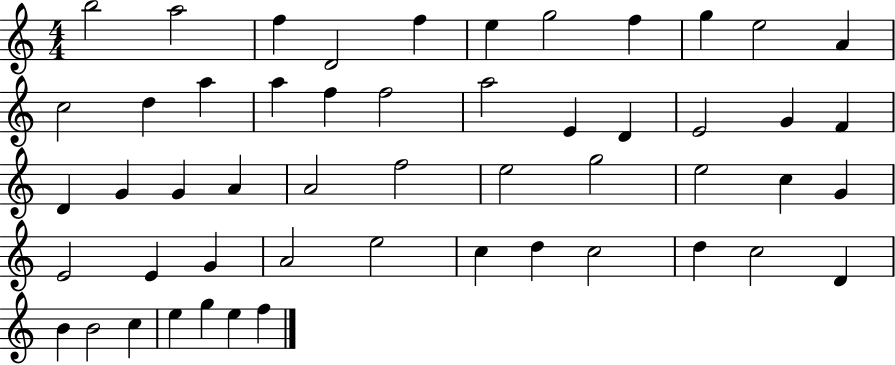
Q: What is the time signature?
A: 4/4